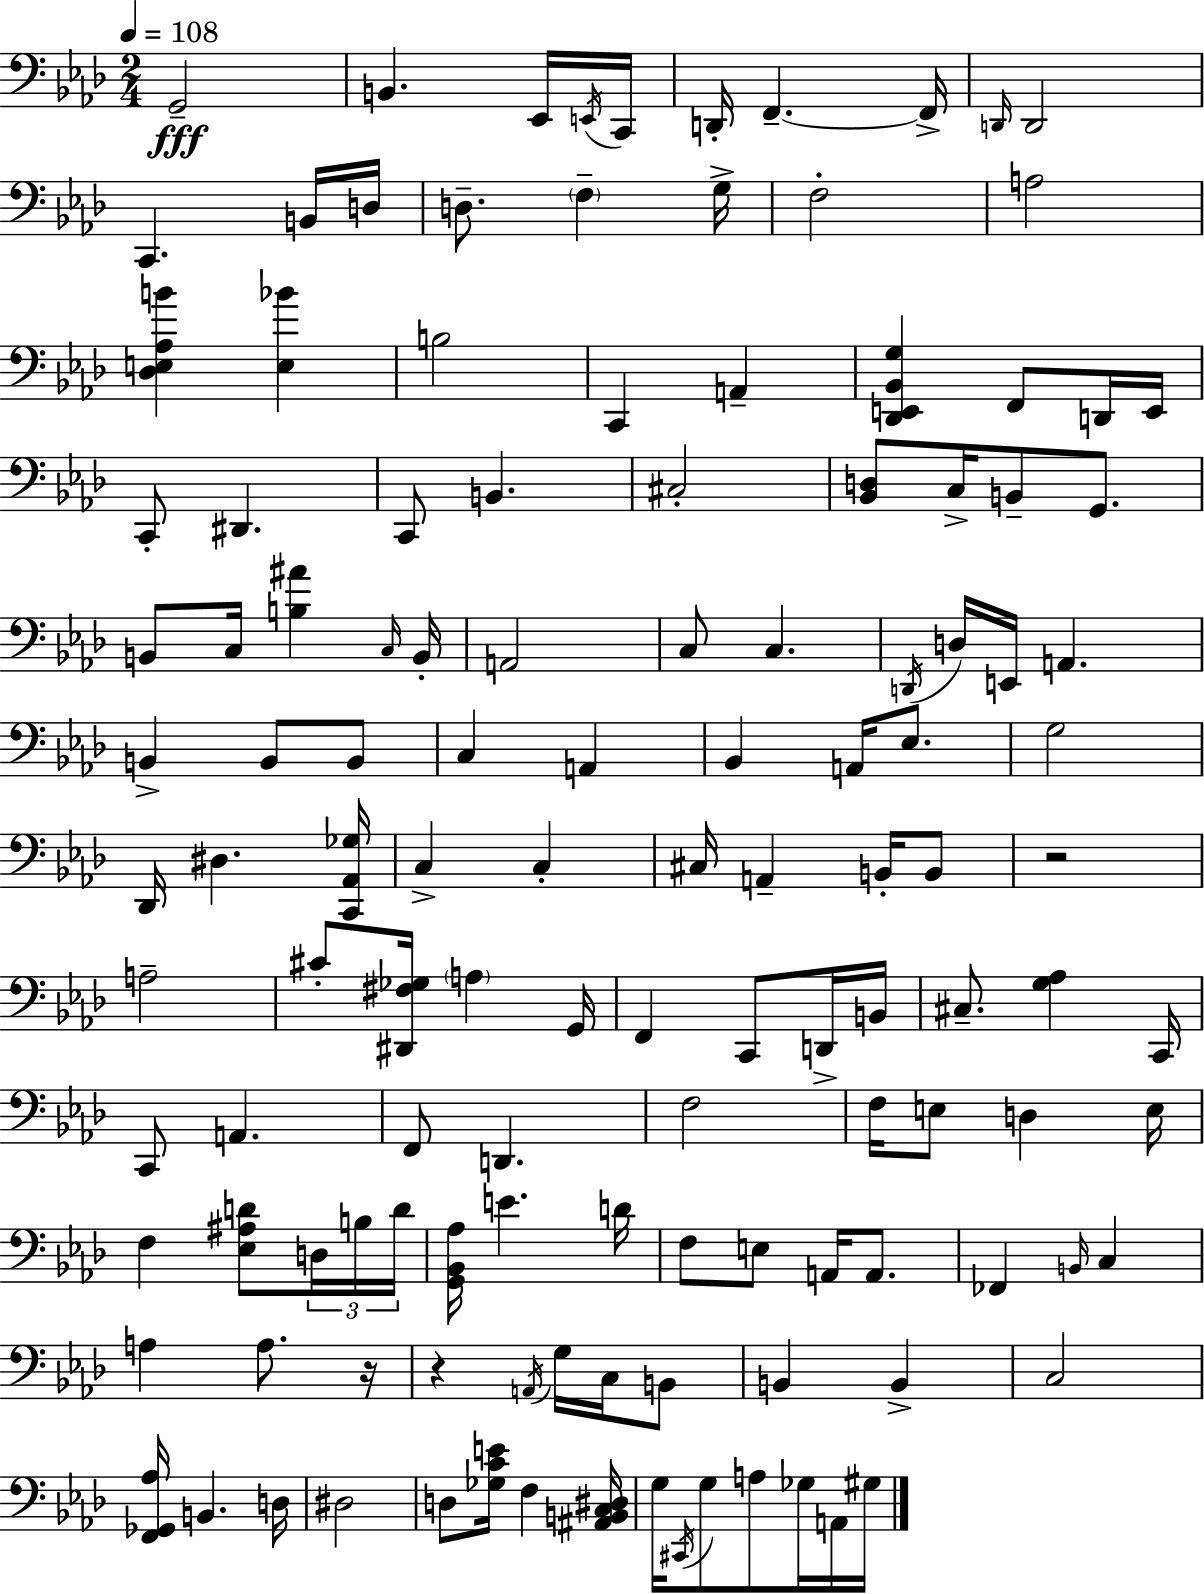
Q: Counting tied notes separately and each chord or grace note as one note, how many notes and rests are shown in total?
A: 129